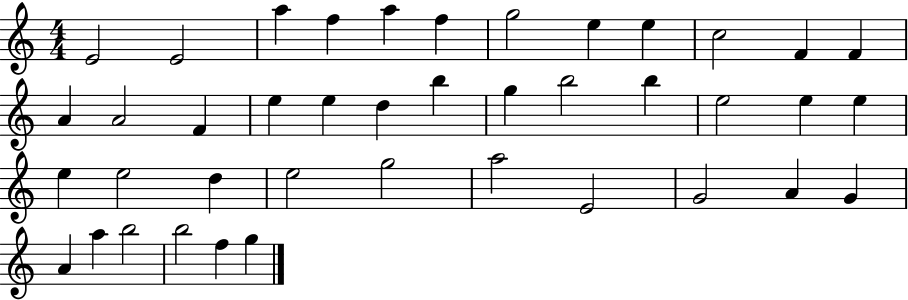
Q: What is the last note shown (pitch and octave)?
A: G5